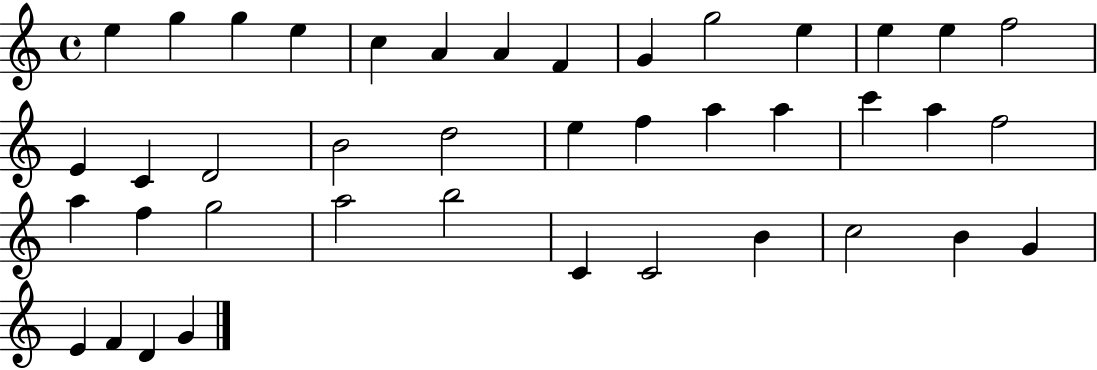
X:1
T:
M:C
L:1/8
K:C
e2 g2 g2 e2 | c2 A2 A2 F2 | G2 g4 e2 | e2 e2 f4 |
E2 C2 D4 | B4 d4 | e2 f2 a2 a2 | c'2 a2 f4 |
a2 f2 g4 | a4 b4 | C2 C4 B2 | c4 B2 G2 |
E2 F2 D2 G2 |]